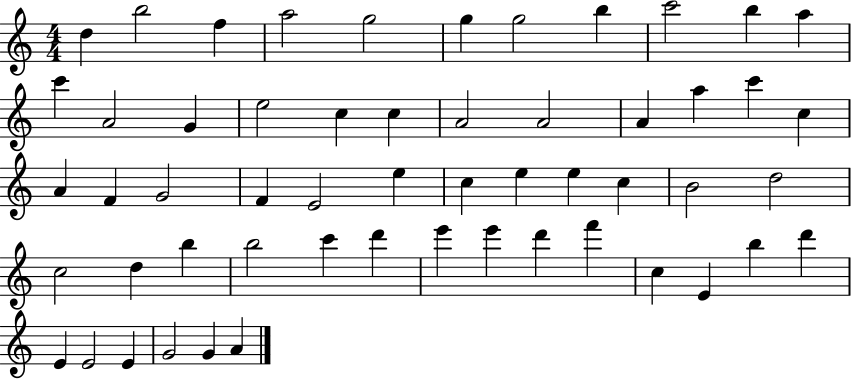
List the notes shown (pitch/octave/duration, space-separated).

D5/q B5/h F5/q A5/h G5/h G5/q G5/h B5/q C6/h B5/q A5/q C6/q A4/h G4/q E5/h C5/q C5/q A4/h A4/h A4/q A5/q C6/q C5/q A4/q F4/q G4/h F4/q E4/h E5/q C5/q E5/q E5/q C5/q B4/h D5/h C5/h D5/q B5/q B5/h C6/q D6/q E6/q E6/q D6/q F6/q C5/q E4/q B5/q D6/q E4/q E4/h E4/q G4/h G4/q A4/q